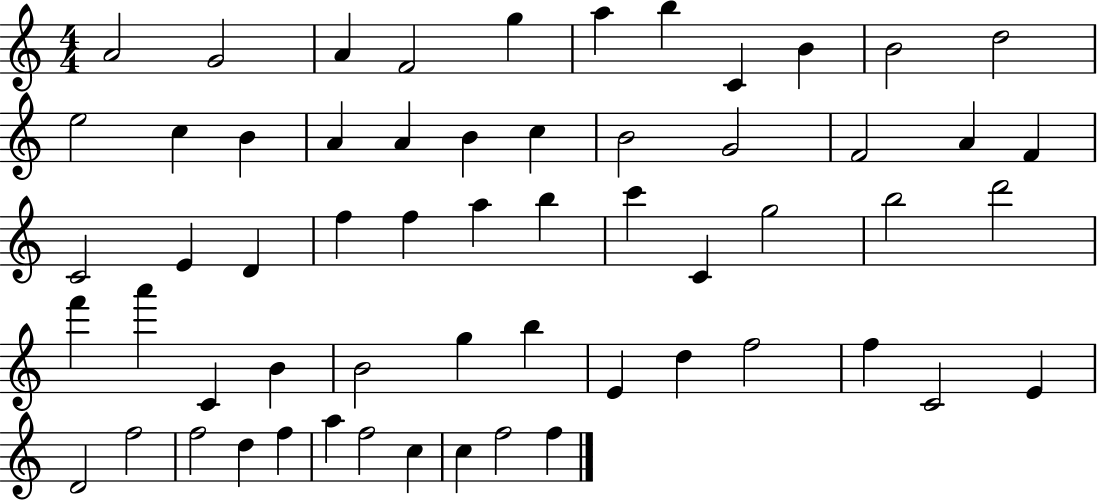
{
  \clef treble
  \numericTimeSignature
  \time 4/4
  \key c \major
  a'2 g'2 | a'4 f'2 g''4 | a''4 b''4 c'4 b'4 | b'2 d''2 | \break e''2 c''4 b'4 | a'4 a'4 b'4 c''4 | b'2 g'2 | f'2 a'4 f'4 | \break c'2 e'4 d'4 | f''4 f''4 a''4 b''4 | c'''4 c'4 g''2 | b''2 d'''2 | \break f'''4 a'''4 c'4 b'4 | b'2 g''4 b''4 | e'4 d''4 f''2 | f''4 c'2 e'4 | \break d'2 f''2 | f''2 d''4 f''4 | a''4 f''2 c''4 | c''4 f''2 f''4 | \break \bar "|."
}